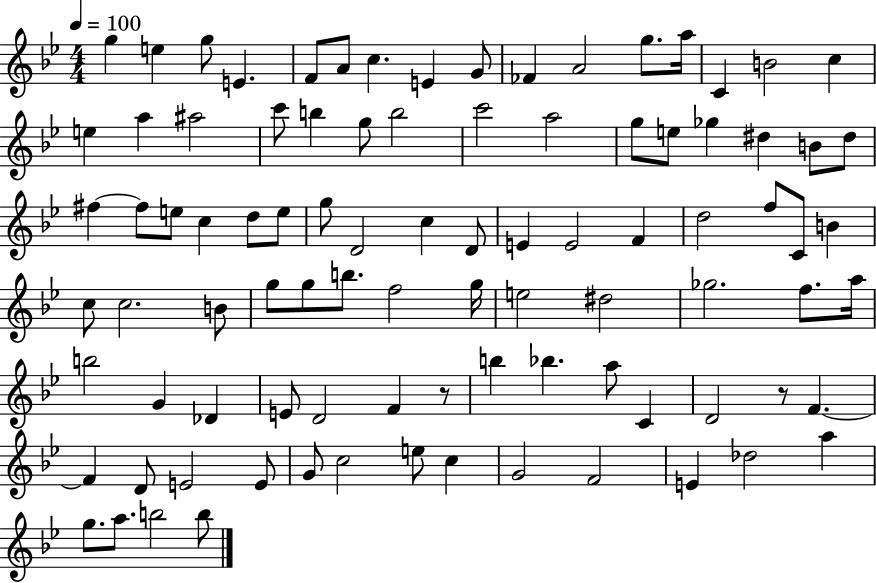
X:1
T:
M:4/4
L:1/8
Q:1/4=100
K:Bb
g2 =e2 g =E3 | F A c3 =E2 G | _F2 A4 g3/2 a/2 | C2 =B4 c2 |
=e2 a2 ^a4 | c' =b2 g =b4 | c'4 a4 | g =e _g2 ^d2 =B ^d |
^f2- ^f =e c2 d =e | g D4 c2 D | =E2 =E4 F2 | d4 f C =B2 |
c c6 =B | g g =b3/2 f4 g/2 | =e4 ^d4 | _g6 f3/2 a/2 |
=b4 G2 _D2 | =E D4 F2 z | =b2 _b3 a C2 | D4 z F3- |
F2 D =E4 =E | G c4 =e c2 | G4 F4 | =E2 _d4 a2 |
g3/2 a3/2 =b4 =b |]